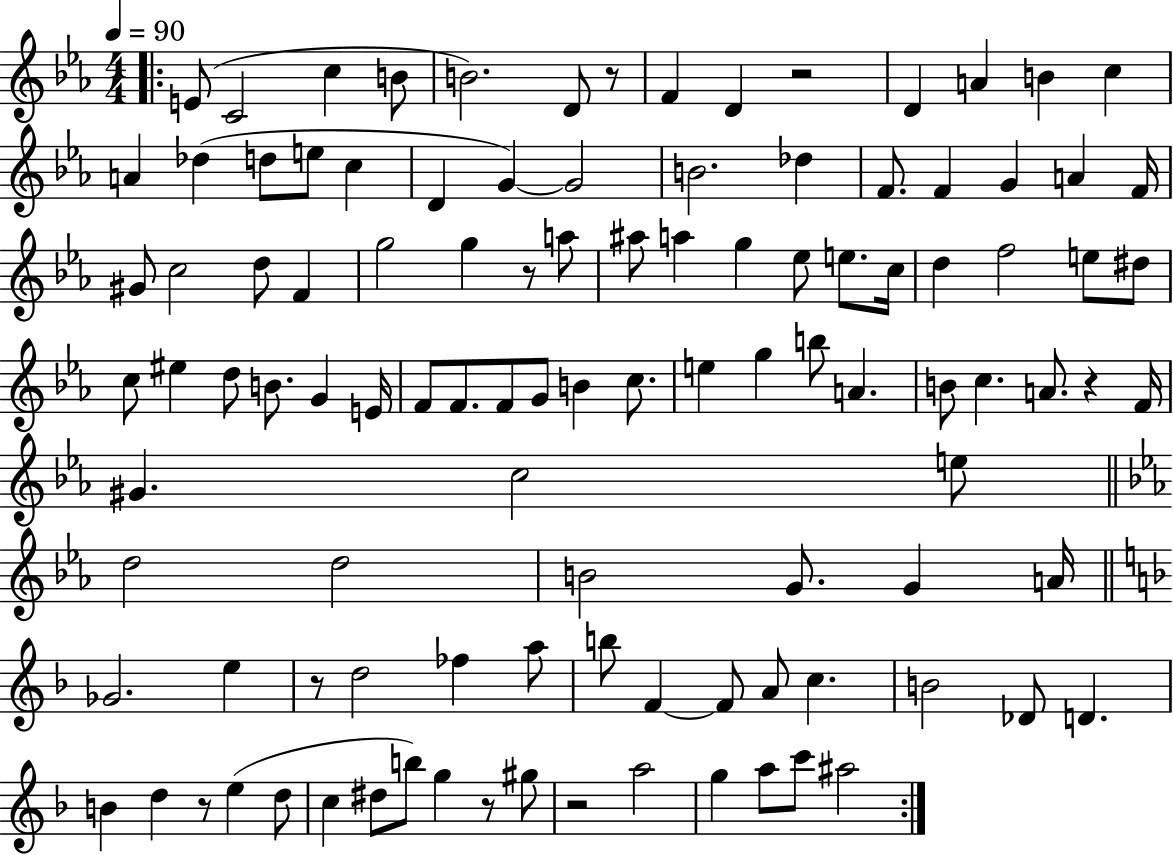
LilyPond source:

{
  \clef treble
  \numericTimeSignature
  \time 4/4
  \key ees \major
  \tempo 4 = 90
  \repeat volta 2 { \bar ".|:" e'8( c'2 c''4 b'8 | b'2.) d'8 r8 | f'4 d'4 r2 | d'4 a'4 b'4 c''4 | \break a'4 des''4( d''8 e''8 c''4 | d'4 g'4~) g'2 | b'2. des''4 | f'8. f'4 g'4 a'4 f'16 | \break gis'8 c''2 d''8 f'4 | g''2 g''4 r8 a''8 | ais''8 a''4 g''4 ees''8 e''8. c''16 | d''4 f''2 e''8 dis''8 | \break c''8 eis''4 d''8 b'8. g'4 e'16 | f'8 f'8. f'8 g'8 b'4 c''8. | e''4 g''4 b''8 a'4. | b'8 c''4. a'8. r4 f'16 | \break gis'4. c''2 e''8 | \bar "||" \break \key ees \major d''2 d''2 | b'2 g'8. g'4 a'16 | \bar "||" \break \key d \minor ges'2. e''4 | r8 d''2 fes''4 a''8 | b''8 f'4~ f'8 a'8 c''4. | b'2 des'8 d'4. | \break b'4 d''4 r8 e''4( d''8 | c''4 dis''8 b''8) g''4 r8 gis''8 | r2 a''2 | g''4 a''8 c'''8 ais''2 | \break }
}